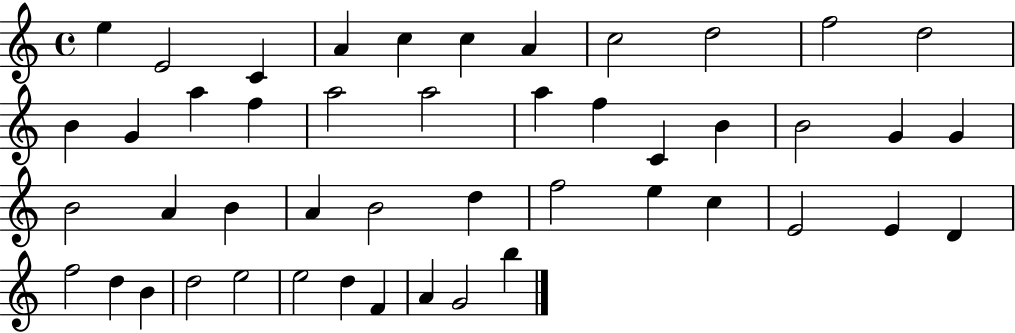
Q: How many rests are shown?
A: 0